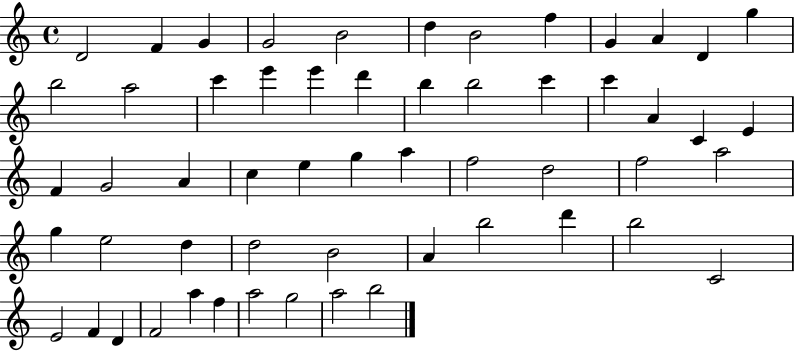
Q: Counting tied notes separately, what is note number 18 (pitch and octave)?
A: D6